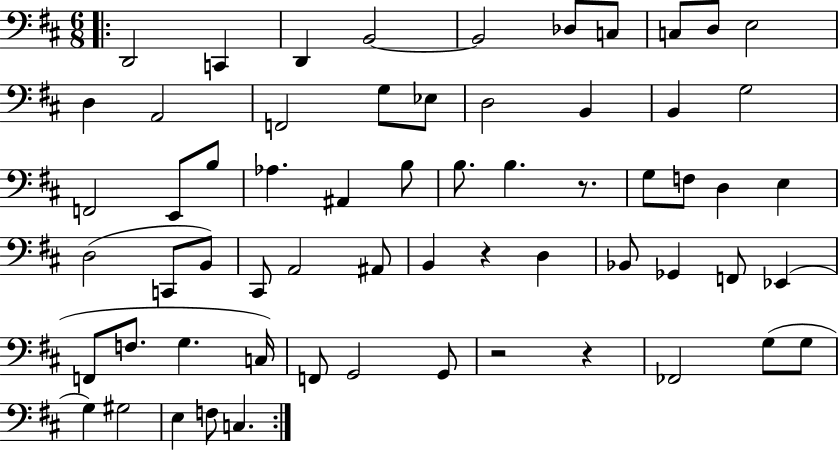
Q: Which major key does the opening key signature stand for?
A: D major